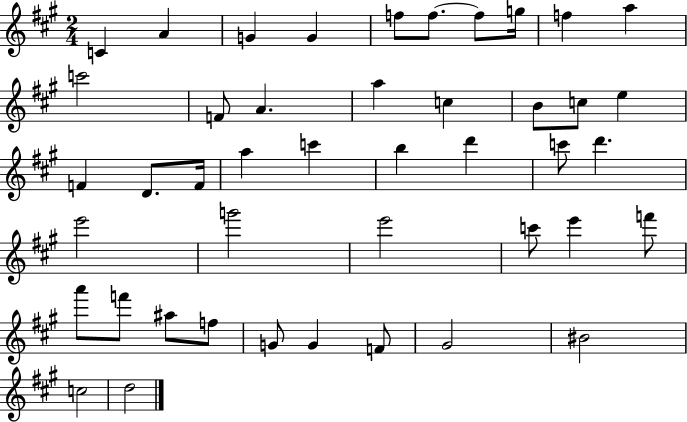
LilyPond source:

{
  \clef treble
  \numericTimeSignature
  \time 2/4
  \key a \major
  c'4 a'4 | g'4 g'4 | f''8 f''8.~ f''8 g''16 | f''4 a''4 | \break c'''2 | f'8 a'4. | a''4 c''4 | b'8 c''8 e''4 | \break f'4 d'8. f'16 | a''4 c'''4 | b''4 d'''4 | c'''8 d'''4. | \break e'''2 | g'''2 | e'''2 | c'''8 e'''4 f'''8 | \break a'''8 f'''8 ais''8 f''8 | g'8 g'4 f'8 | gis'2 | bis'2 | \break c''2 | d''2 | \bar "|."
}